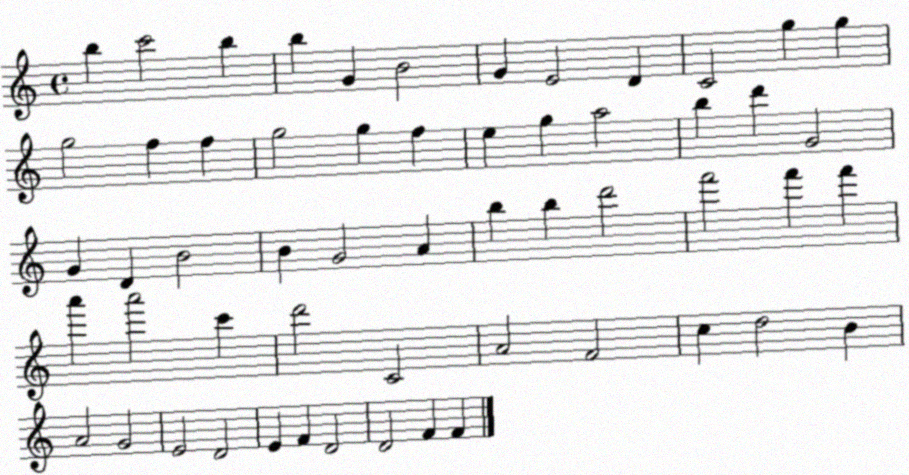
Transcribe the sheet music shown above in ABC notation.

X:1
T:
M:C
L:1/8
K:C
b2 c'4 b2 | b2 G2 B4 | G2 E4 D2 | C4 g2 g2 |
g4 f2 f2 | g4 g2 f2 | e2 g2 a4 | b2 d'2 G4 |
G2 D2 B4 | B2 G4 A2 | b2 b2 d'4 | f'4 f'2 f'2 |
a'2 a'4 c'2 | d'4 C4 | A4 F4 | c2 d4 B2 |
A4 G4 | E4 D4 | E2 F2 D4 | D4 F2 F2 |]